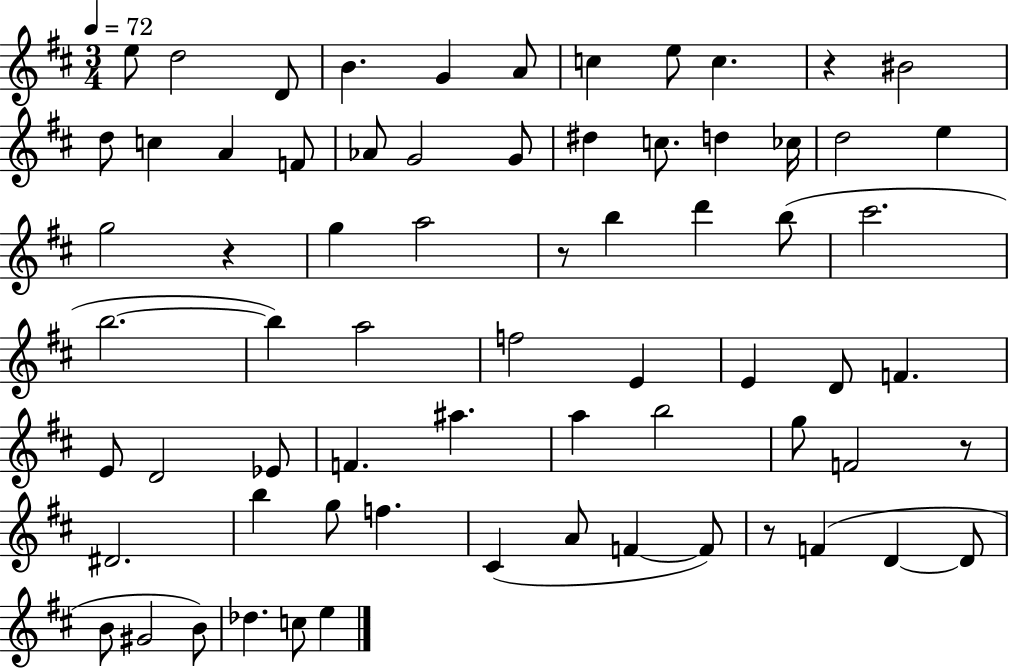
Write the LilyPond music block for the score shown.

{
  \clef treble
  \numericTimeSignature
  \time 3/4
  \key d \major
  \tempo 4 = 72
  e''8 d''2 d'8 | b'4. g'4 a'8 | c''4 e''8 c''4. | r4 bis'2 | \break d''8 c''4 a'4 f'8 | aes'8 g'2 g'8 | dis''4 c''8. d''4 ces''16 | d''2 e''4 | \break g''2 r4 | g''4 a''2 | r8 b''4 d'''4 b''8( | cis'''2. | \break b''2.~ | b''4) a''2 | f''2 e'4 | e'4 d'8 f'4. | \break e'8 d'2 ees'8 | f'4. ais''4. | a''4 b''2 | g''8 f'2 r8 | \break dis'2. | b''4 g''8 f''4. | cis'4( a'8 f'4~ f'8) | r8 f'4( d'4~ d'8 | \break b'8 gis'2 b'8) | des''4. c''8 e''4 | \bar "|."
}